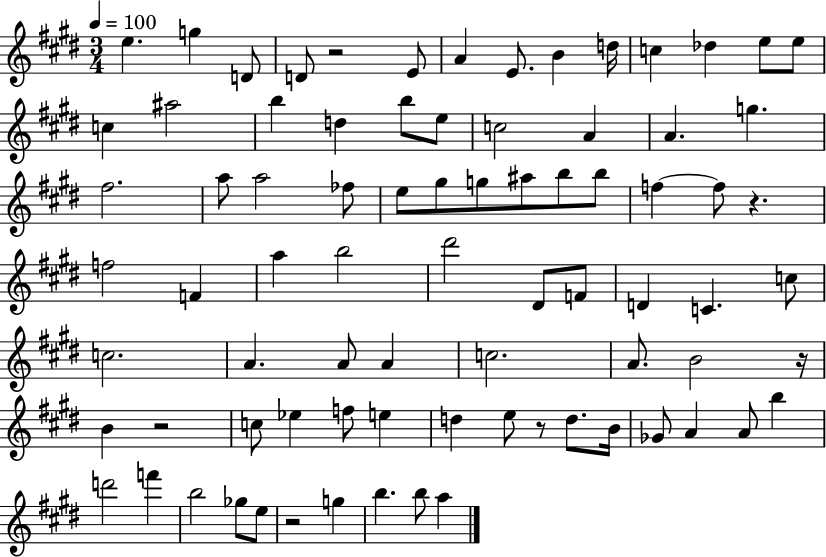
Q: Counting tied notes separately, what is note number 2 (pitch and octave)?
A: G5